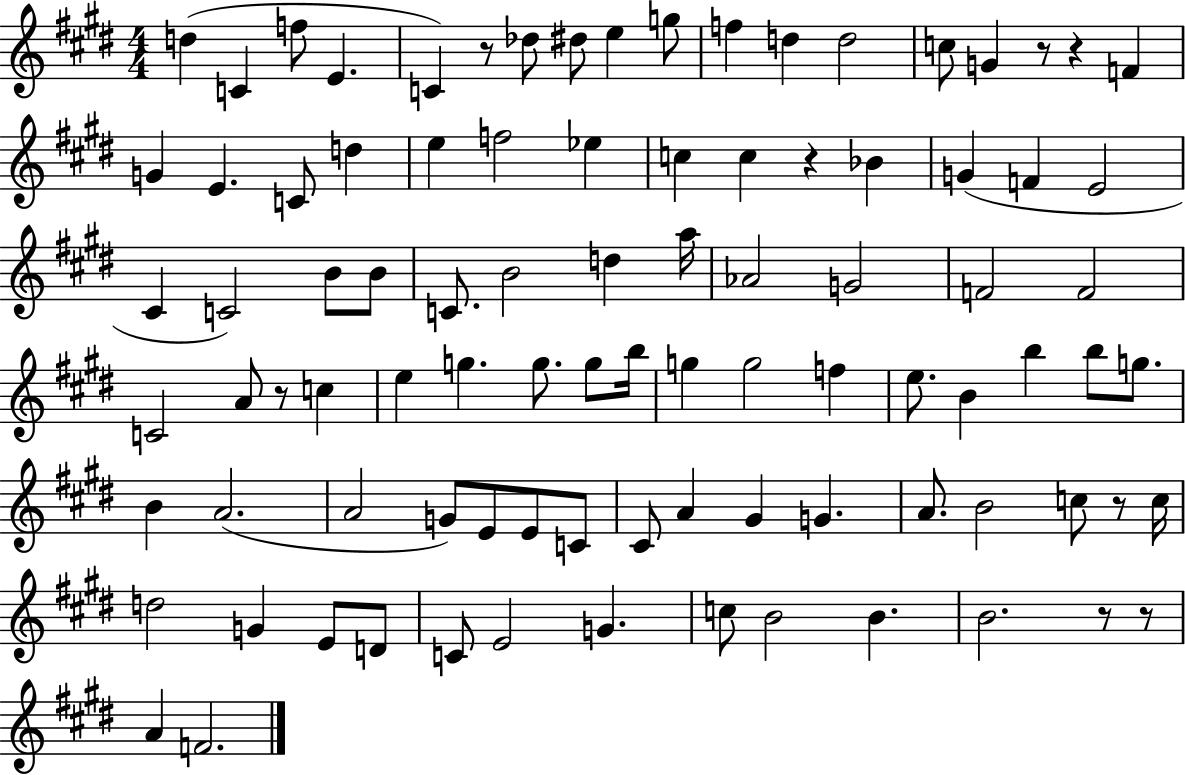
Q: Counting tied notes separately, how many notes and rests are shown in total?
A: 92